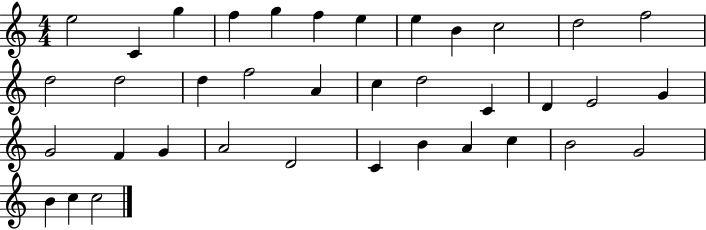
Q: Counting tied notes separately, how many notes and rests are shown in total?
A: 37